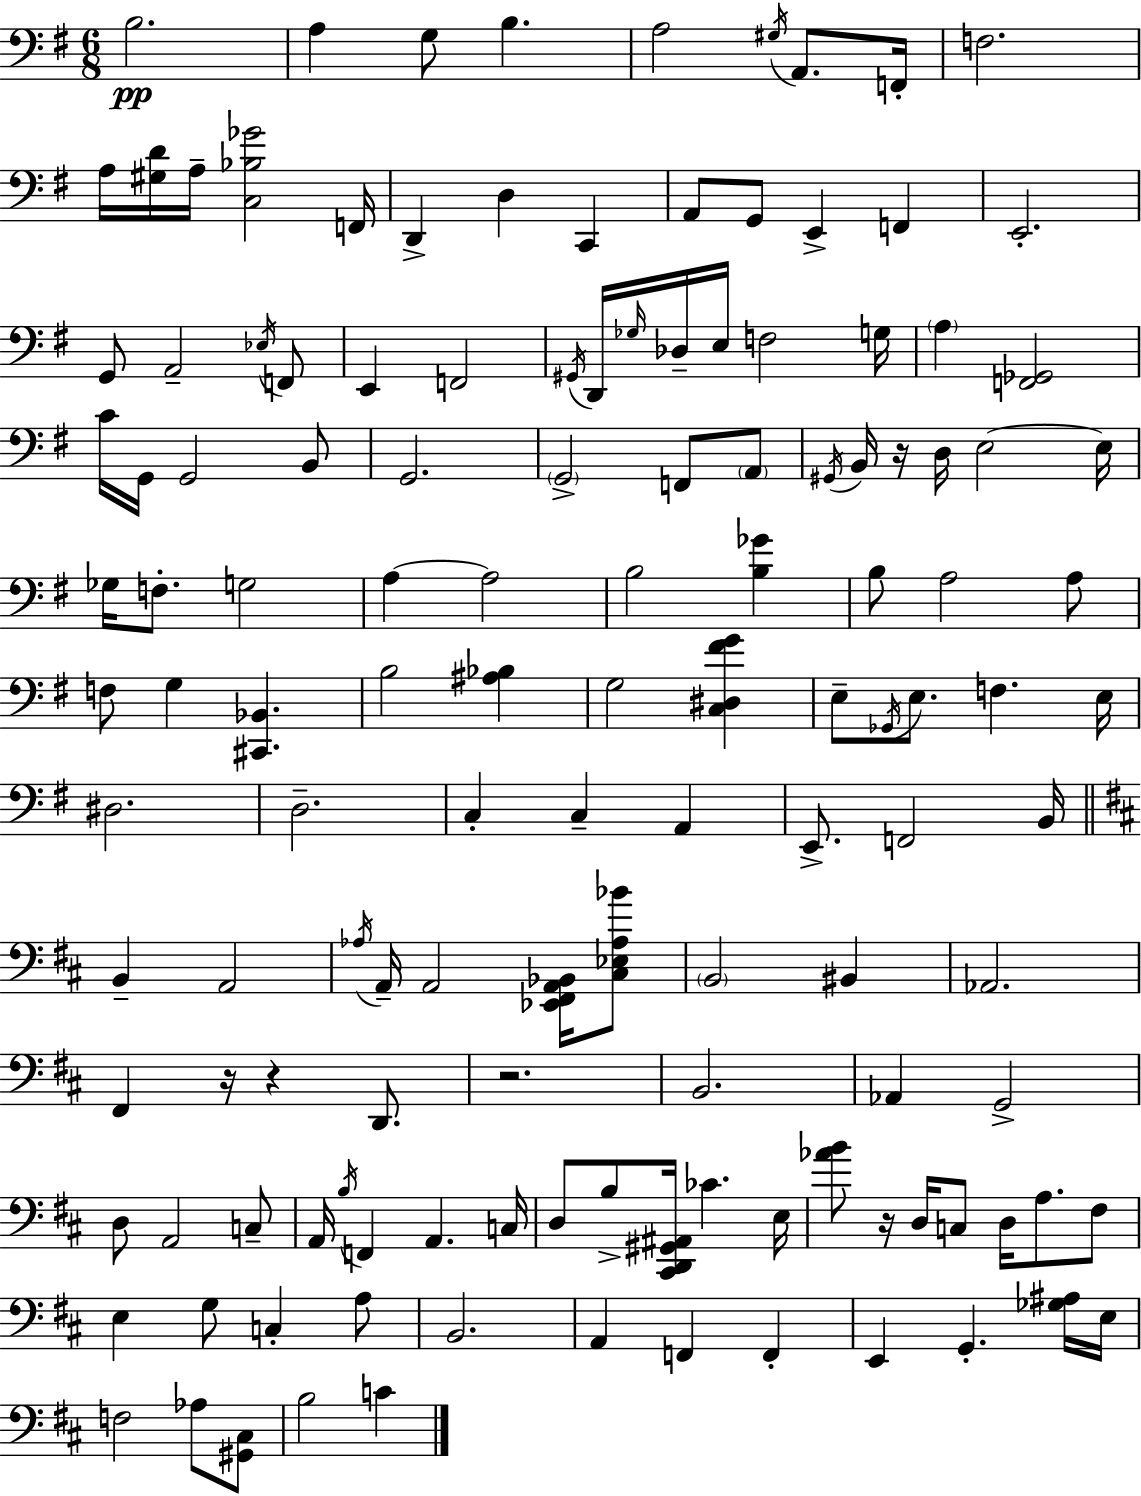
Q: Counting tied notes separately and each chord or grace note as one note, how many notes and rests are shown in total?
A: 136